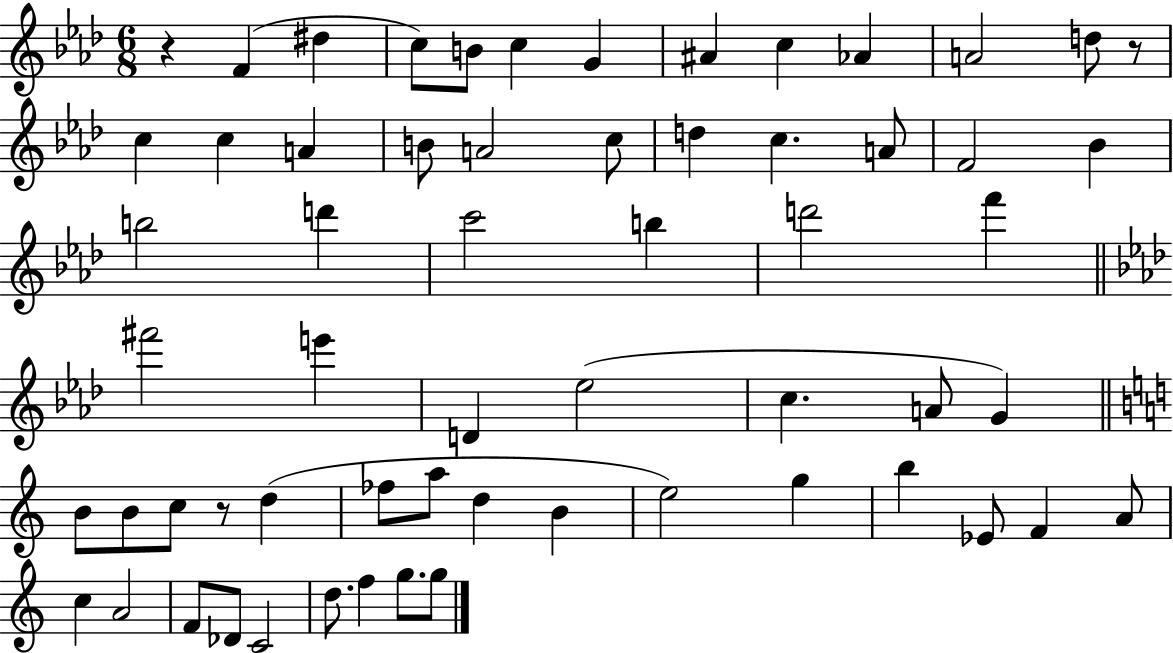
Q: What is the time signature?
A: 6/8